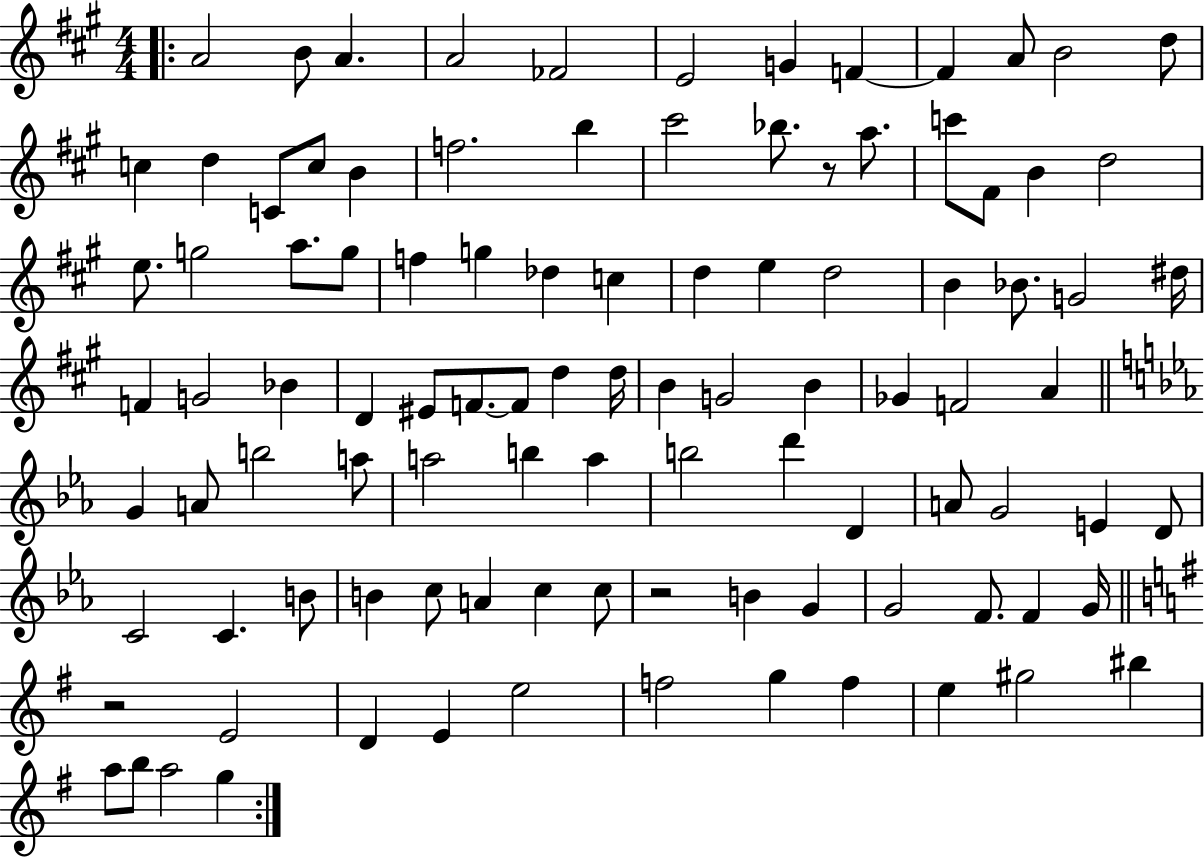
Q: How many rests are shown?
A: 3